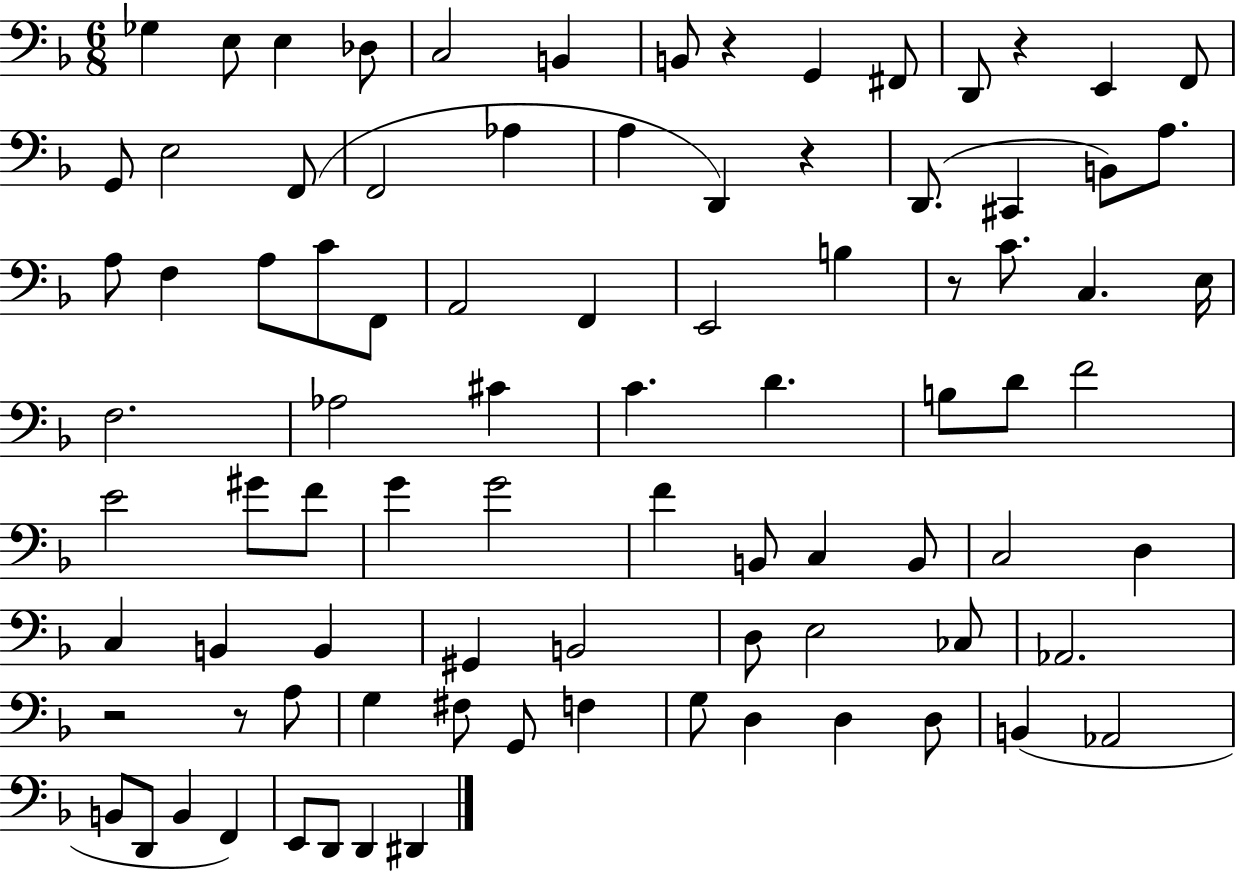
{
  \clef bass
  \numericTimeSignature
  \time 6/8
  \key f \major
  ges4 e8 e4 des8 | c2 b,4 | b,8 r4 g,4 fis,8 | d,8 r4 e,4 f,8 | \break g,8 e2 f,8( | f,2 aes4 | a4 d,4) r4 | d,8.( cis,4 b,8) a8. | \break a8 f4 a8 c'8 f,8 | a,2 f,4 | e,2 b4 | r8 c'8. c4. e16 | \break f2. | aes2 cis'4 | c'4. d'4. | b8 d'8 f'2 | \break e'2 gis'8 f'8 | g'4 g'2 | f'4 b,8 c4 b,8 | c2 d4 | \break c4 b,4 b,4 | gis,4 b,2 | d8 e2 ces8 | aes,2. | \break r2 r8 a8 | g4 fis8 g,8 f4 | g8 d4 d4 d8 | b,4( aes,2 | \break b,8 d,8 b,4 f,4) | e,8 d,8 d,4 dis,4 | \bar "|."
}